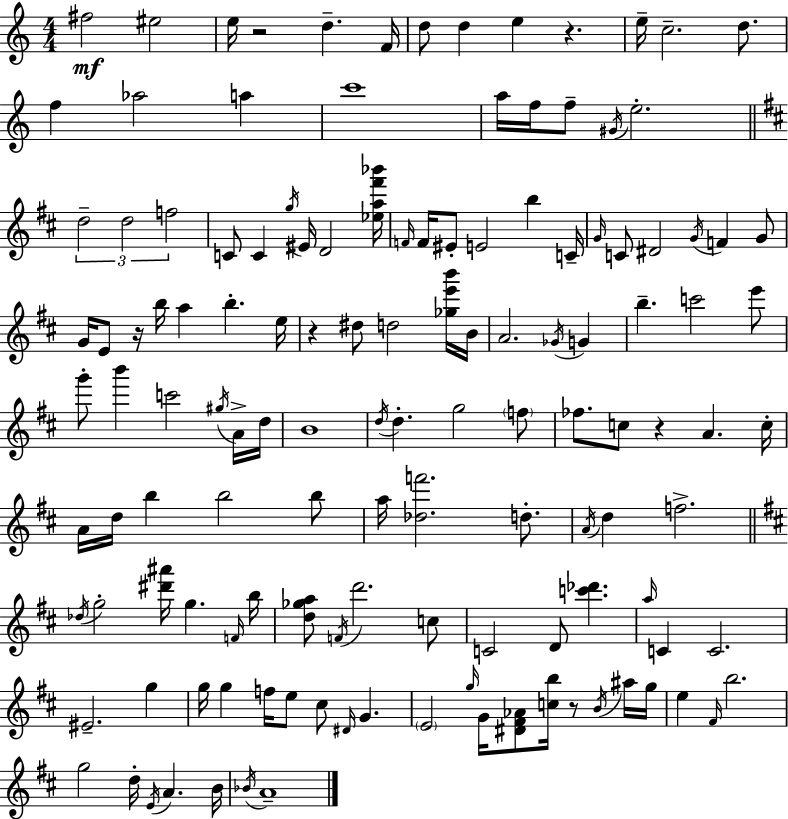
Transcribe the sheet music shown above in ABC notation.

X:1
T:
M:4/4
L:1/8
K:C
!mf!^f4 ^e4 | e/2 z4 !tenuto!d3 F/2 | d d2 e2 z3 | !tenuto!e/2 !tenuto!c6 d3/2 |
f2 _a4 =a2 | c'8 | a/2 f/2 !tenuto!f {/^G/2} .e6 ||
K:D
(3!tenuto!d4 d4 =f4 | =C =C2 {/g/2} ^E/2 D4 [_eaf'_b']/2 | {=F/2} =F/2 .^E =E4 b2 !tenuto!=C/2 | {G/2} =C ^D4 {/G/2} =F2 G |
G/2 E z/2 b/2 a2 .b3 e/2 | z2 ^d =d4 [_ge'b']/2 B/2 | A6 {/_G/2} =G2 | !tenuto!b3 =c'4 e' |
.g' b'2 =c'4 {/^g/2} !accent!A/2 d/2 | B8 | {/d/2} .d3 g4 =f | _f3/2 =c z2 A3 .=c/2 |
A/2 d/2 b2 b4 b | a/2 [_d=f']6 .=d3/2 | {/A/2} d2 !accent!=f6 ||
K:D
{/_d/2} .g4 [^d'^a']/2 g3 {=F/2} b/2 | [d_ga] {/=F/2} d'6 =c | =C4 D [=c'_d']3 | {a/2} =C2 =C6 |
!tenuto!^E6 g2 | g/2 g2 =f/2 e c {^D/2} G3 | E4 {g/2} G/2 [^DF_A] [=cb]/2 z {/B/2} ^a/2 g/2 | e2 {F/2} b6 |
g4 .d/2 {/E/2} A3 B/2 | {/_B/2} !tenuto!A8 |]